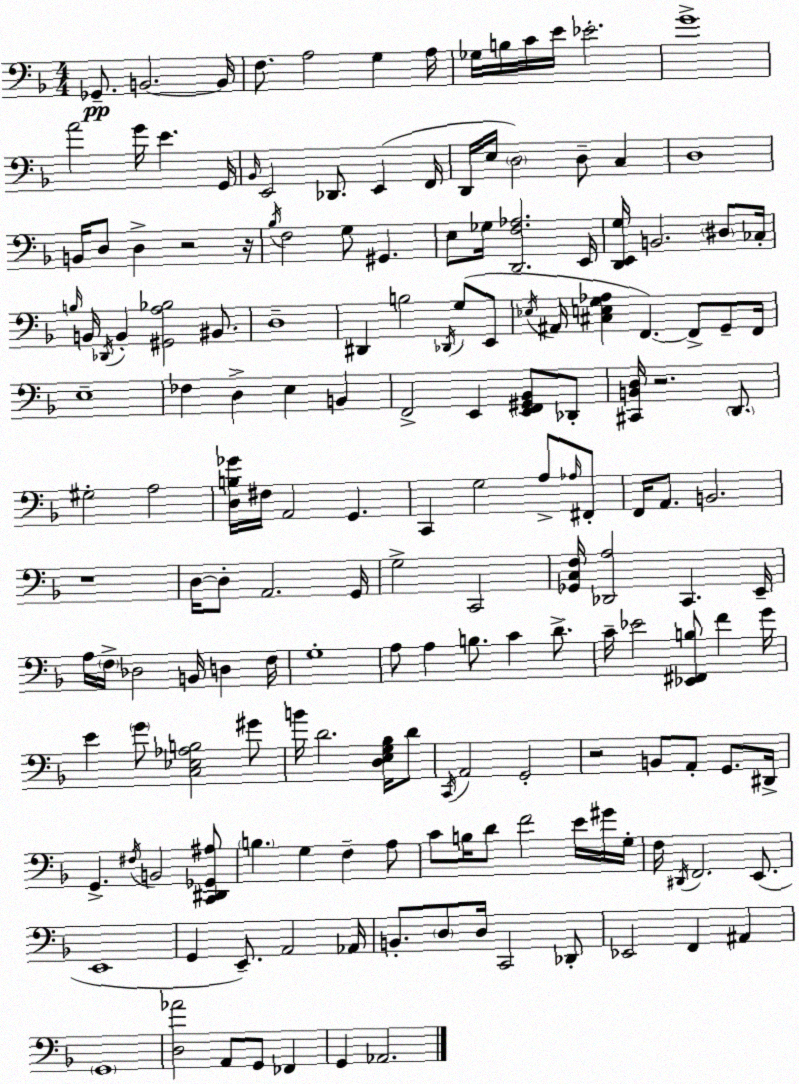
X:1
T:
M:4/4
L:1/8
K:Dm clef=bass
!pp!!tenuto!_G,,3/2 =B,,6- =B,,/2 | F,3/2 A,4 G,2 A,/2 | _G,/2 =B,/2 C/2 E/2 ._E6 | !accent!G8 |
A4 G/2 E3 G,,/2 | {B,,/2} E,,4 _D,,3/2 (E,,2 F,,/2 | D,,/2 E,/2 D,4) !tenuto!D, C,2 | D,8 |
=B,,/2 D, !accent!D,2 z4 z/2 | {/B,/2} F,4 G, ^G,,3 | E, _G,/2 [D,,F,_A,]6 E,,/2 | [D,,E,,G,]/2 =B,,6 ^D, ._C,/2 |
{=B,/2} =B,,/2 {/_D,,/2} .=B,,2 [^G,,A,_B,]4 ^B,,3/2 | !tenuto!D,8 | ^D,,2 =B,4 {/_D,,/2} (G, E,, | {/_E,/2} ^A,,/2 [^C,=E,G,_A,]2 F,,3-) !accent!F,, !tenuto!G,, F,,/2 |
!tenuto!E,8 | _F,2 !accent!D,2 E,2 =B,,2 | !accent!F,,4 E,,2 [E,,F,,^G,,B,,] ._D,, | [^C,,=B,,D,]/2 z6 D,,3/2 |
.^G,4 A,4 | [D,=B,_G]/2 ^F,/2 A,,4 =G,,3 | C,,2 G,4 !accent!A, {_A,/2} .^F,, | F,,/2 A,,3/2 =B,,6 |
z8 | D,/2- .D, A,,6 G,,/2 | !accent!G,4 C,,4 | [_G,,C,F,]/2 [_D,,A,]4 C,,3 !tenuto!E,,/2 |
A,/2 !accent!F,/2 _D,4 =B,,/2 =D,2 F,/2 | .G,8 | A, A,2 =B,3/2 C2 !accent!D3/2 | !tenuto!C/2 _E4 [_E,,^F,,=B,] =F2 G/2 |
E2 G [C,_E,_A,=B,]4 ^G | =B/2 D6 [D,E,G,_B,]/2 D | {/C,,/2} A,,4 .G,,4 | z4 =B,, .A,, G,,3/2 !accent!^D,,/2 |
!accent!G,,3 {/^F,/2} =B,,4 [C,,^D,,_G,,^A,] | =B,3 G,2 !tenuto!F,2 A, | C =B,/2 D F4 E/2 ^G/2 .=G,/2 | F,/2 {/^D,,/2} F,,6 (E,,3/2 |
E,,8 | G,,2 !tenuto!E,,3/2) A,,4 _A,,/2 | .=B,,3/2 D, D,/2 C,,4 ._D,, | _E,,4 F,,2 ^A,,2 |
G,,8 | [D,_A]4 =A,, G,, _F,,2 | G,,2 _A,,6 |]